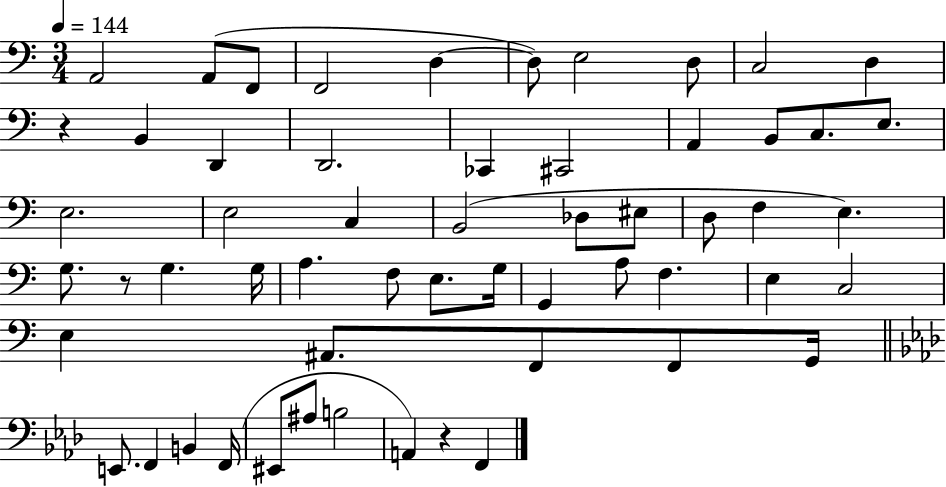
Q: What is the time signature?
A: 3/4